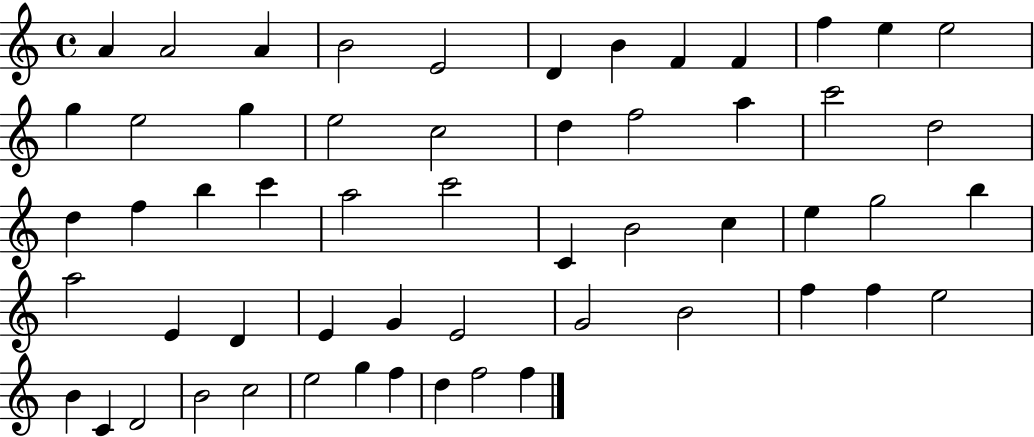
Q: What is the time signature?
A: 4/4